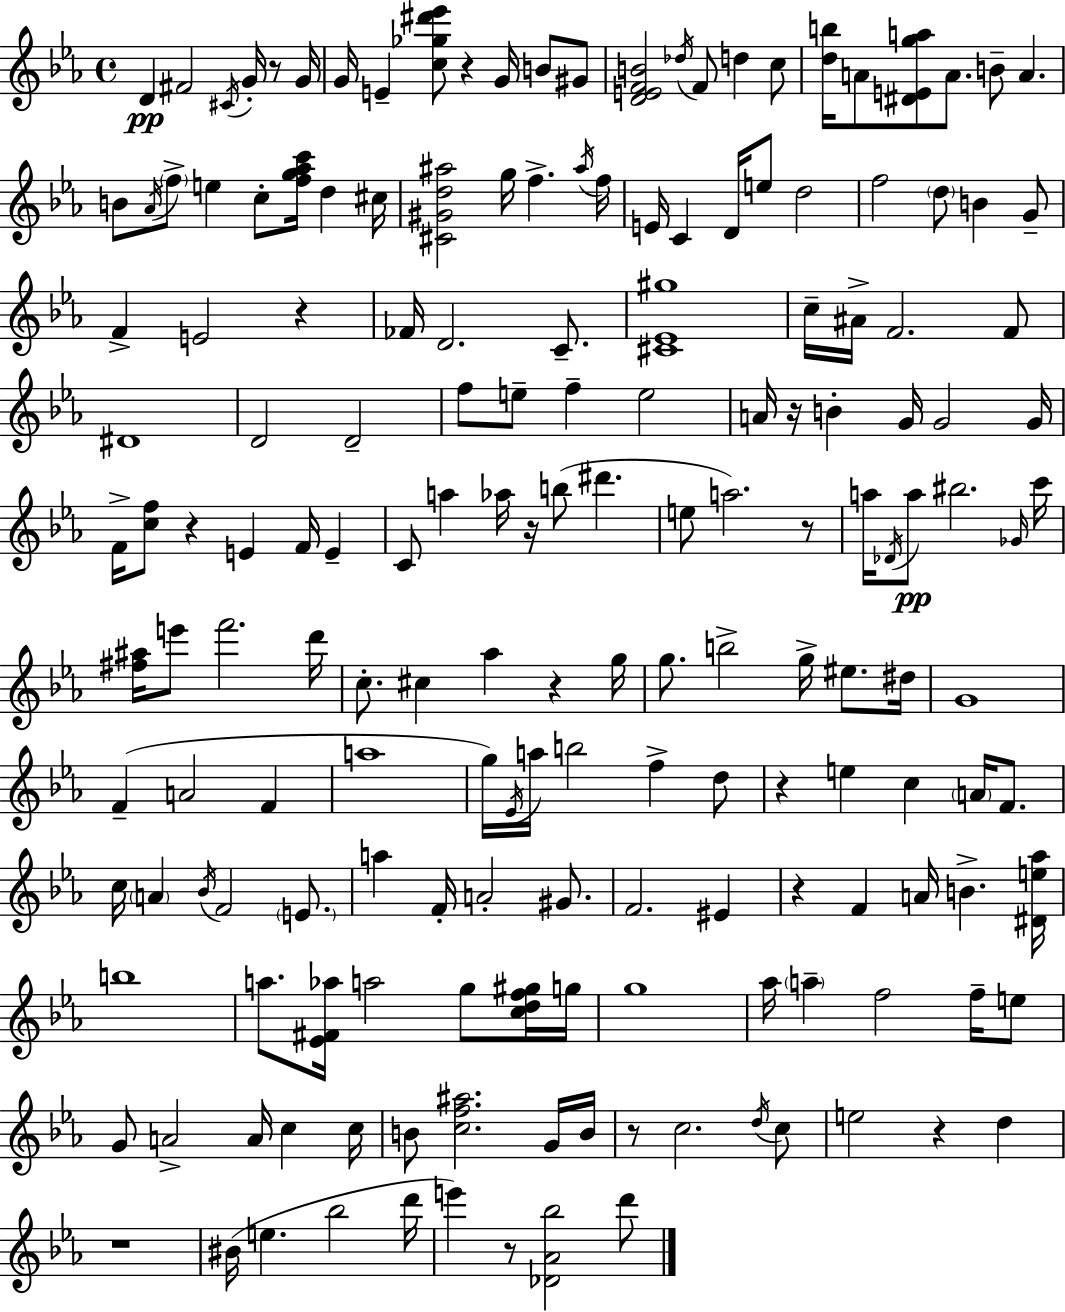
D4/q F#4/h {C#4/s} G4/s R/e G4/s G4/s E4/q [C5,Gb5,D#6,Eb6]/e R/q G4/s B4/e G#4/e [D4,E4,F4,B4]/h {Db5/s} F4/e D5/q C5/e [D5,B5]/s A4/e [D#4,E4,G5,A5]/e A4/e. B4/e A4/q. B4/e {Ab4/s} F5/e E5/q C5/e [F5,G5,Ab5,C6]/s D5/q C#5/s [C#4,G#4,D5,A#5]/h G5/s F5/q. {A#5/s} F5/s E4/s C4/q D4/s E5/e D5/h F5/h D5/e B4/q G4/e F4/q E4/h R/q Fb4/s D4/h. C4/e. [C#4,Eb4,G#5]/w C5/s A#4/s F4/h. F4/e D#4/w D4/h D4/h F5/e E5/e F5/q E5/h A4/s R/s B4/q G4/s G4/h G4/s F4/s [C5,F5]/e R/q E4/q F4/s E4/q C4/e A5/q Ab5/s R/s B5/e D#6/q. E5/e A5/h. R/e A5/s {Db4/s} A5/e B#5/h. {Gb4/s} C6/s [F#5,A#5]/s E6/e F6/h. D6/s C5/e. C#5/q Ab5/q R/q G5/s G5/e. B5/h G5/s E#5/e. D#5/s G4/w F4/q A4/h F4/q A5/w G5/s {Eb4/s} A5/s B5/h F5/q D5/e R/q E5/q C5/q A4/s F4/e. C5/s A4/q {Bb4/s} F4/h E4/e. A5/q F4/s A4/h G#4/e. F4/h. E#4/q R/q F4/q A4/s B4/q. [D#4,E5,Ab5]/s B5/w A5/e. [Eb4,F#4,Ab5]/s A5/h G5/e [C5,D5,F5,G#5]/s G5/s G5/w Ab5/s A5/q F5/h F5/s E5/e G4/e A4/h A4/s C5/q C5/s B4/e [C5,F5,A#5]/h. G4/s B4/s R/e C5/h. {D5/s} C5/e E5/h R/q D5/q R/w B#4/s E5/q. Bb5/h D6/s E6/q R/e [Db4,Ab4,Bb5]/h D6/e